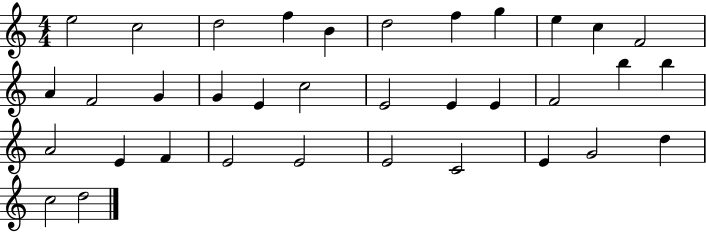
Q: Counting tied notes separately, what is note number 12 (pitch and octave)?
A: A4